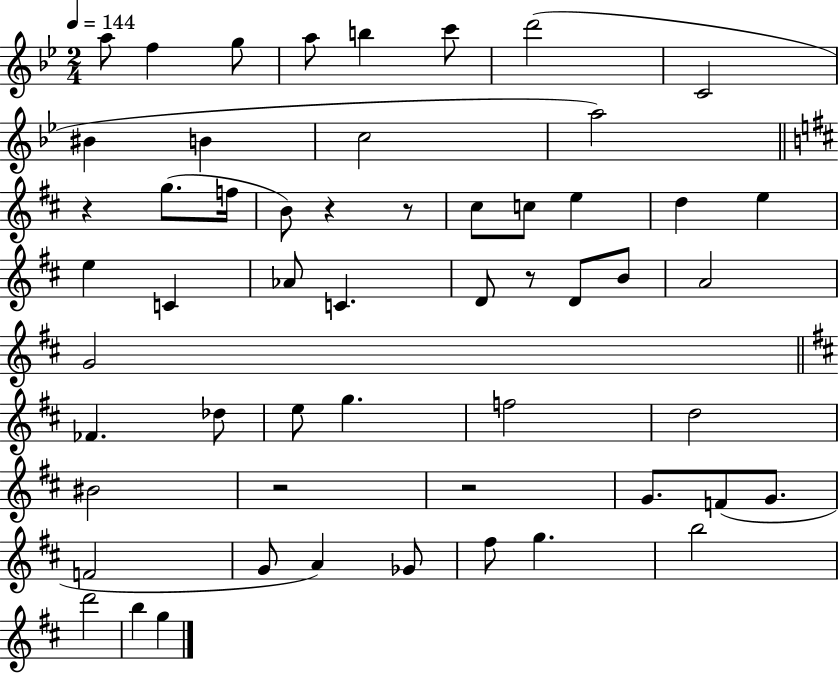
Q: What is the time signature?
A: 2/4